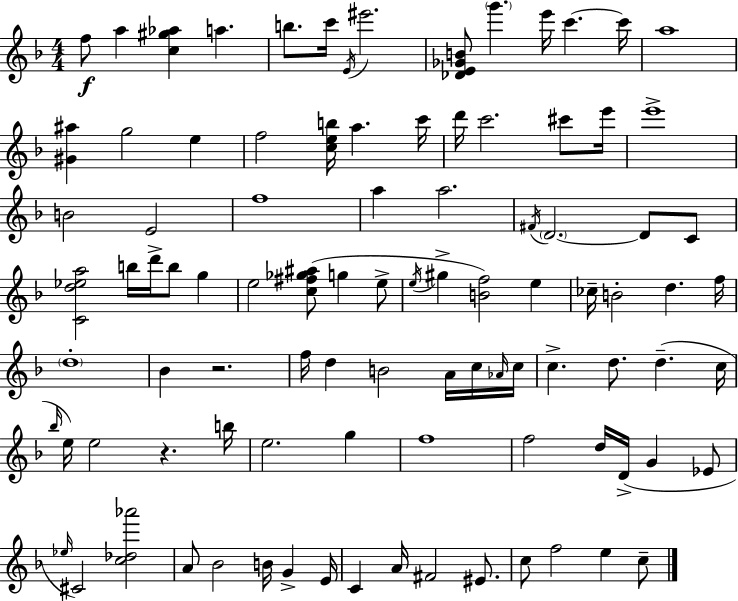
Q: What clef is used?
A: treble